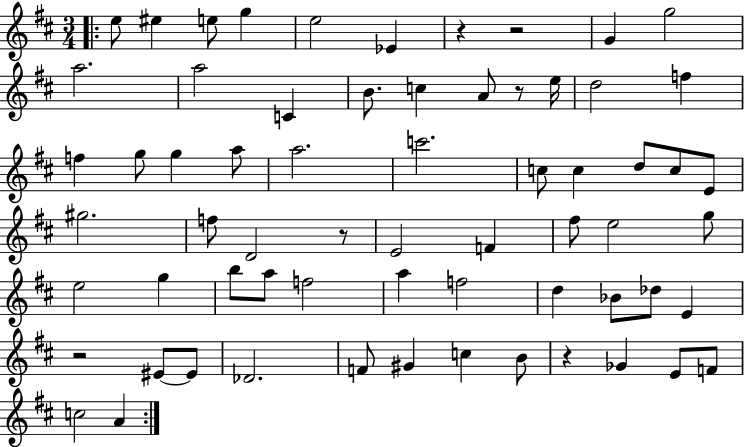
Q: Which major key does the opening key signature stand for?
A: D major